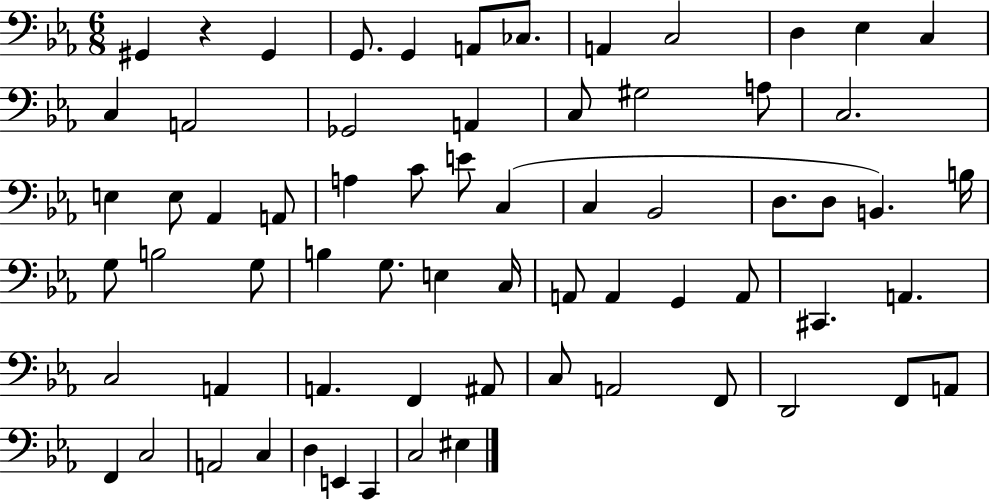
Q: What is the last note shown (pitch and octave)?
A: E#3